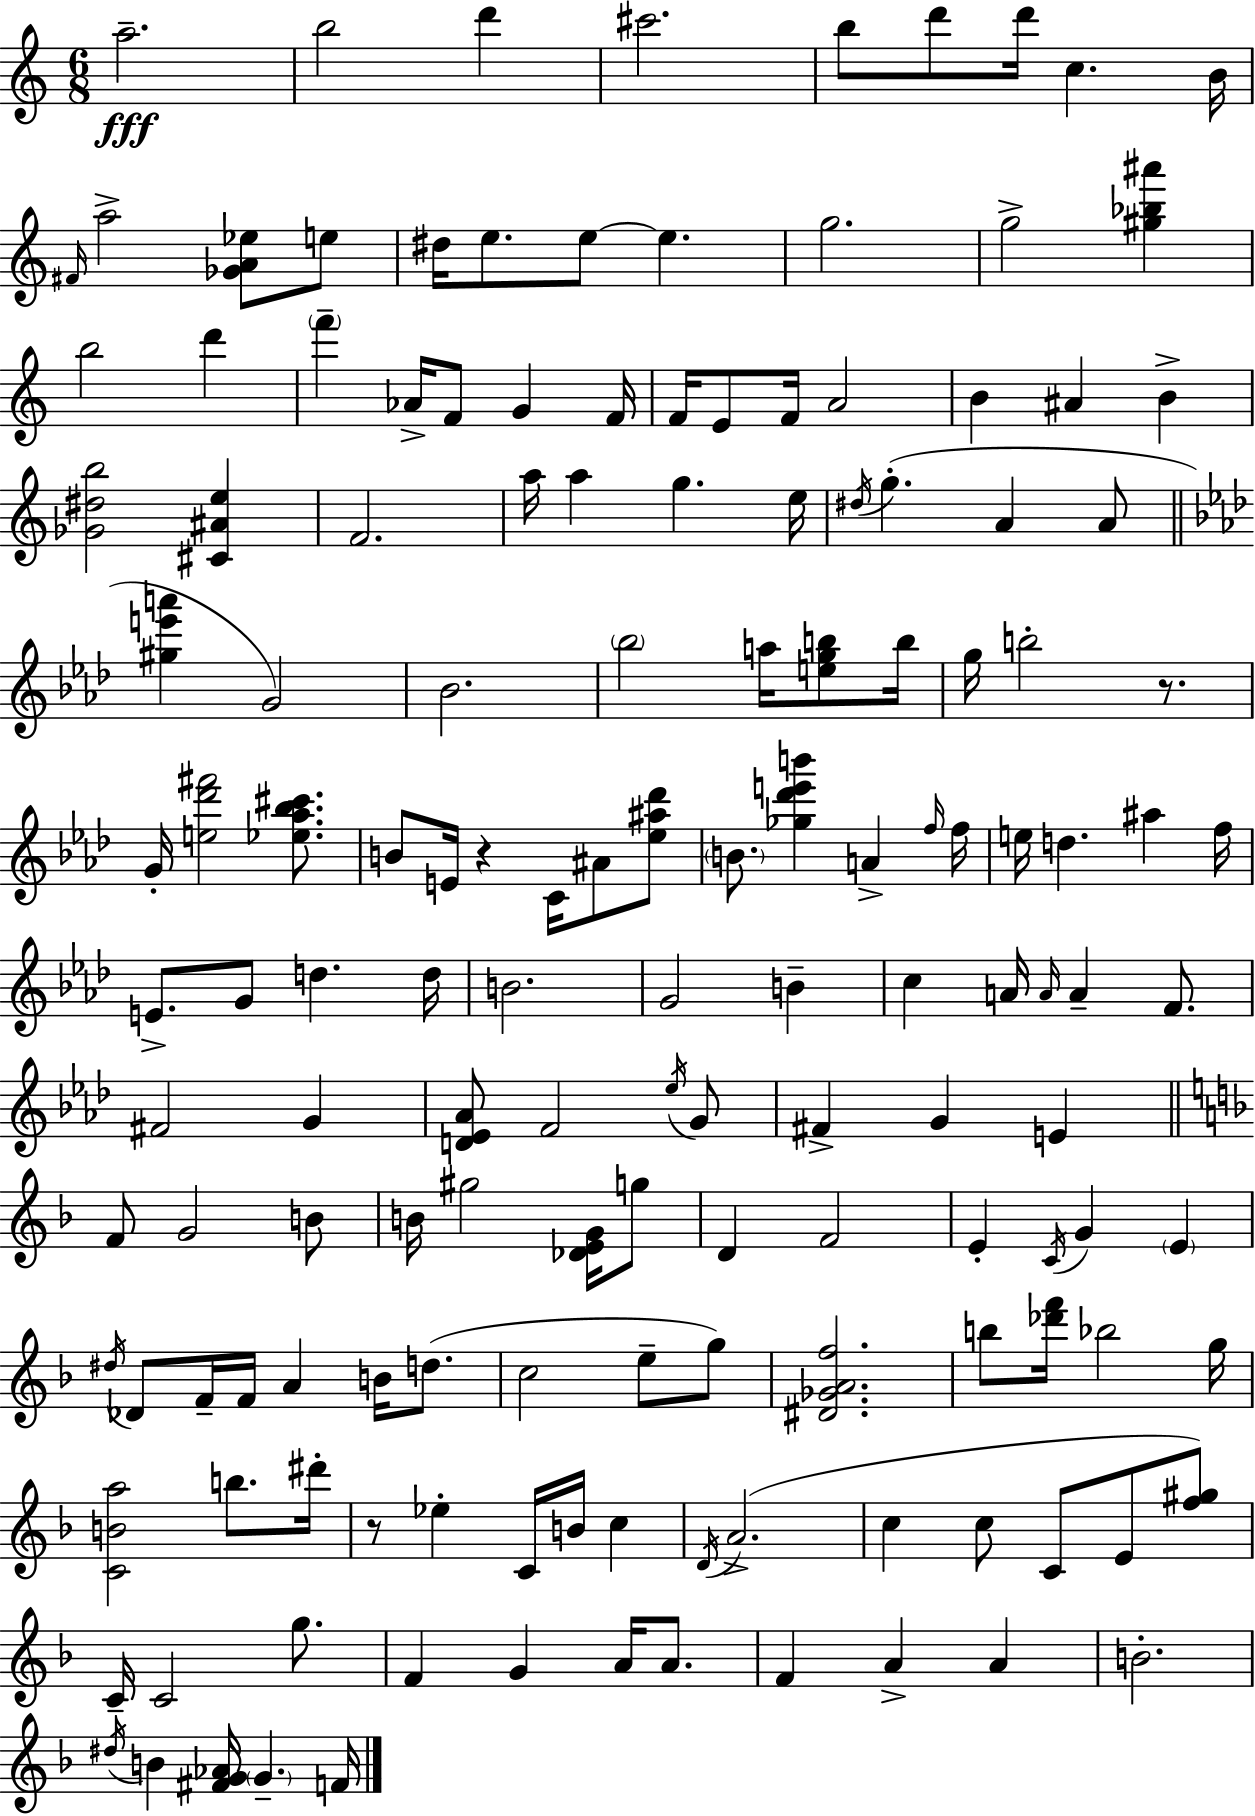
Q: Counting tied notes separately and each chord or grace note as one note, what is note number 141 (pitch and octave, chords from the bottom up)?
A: A4